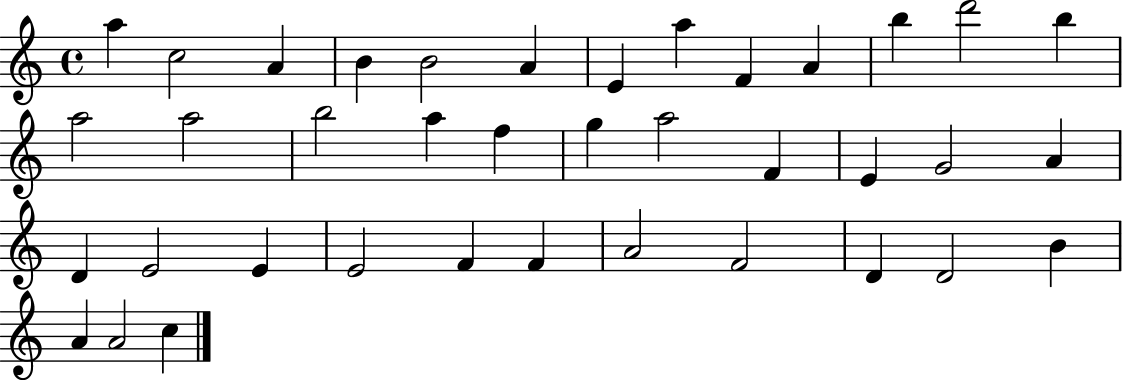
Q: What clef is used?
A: treble